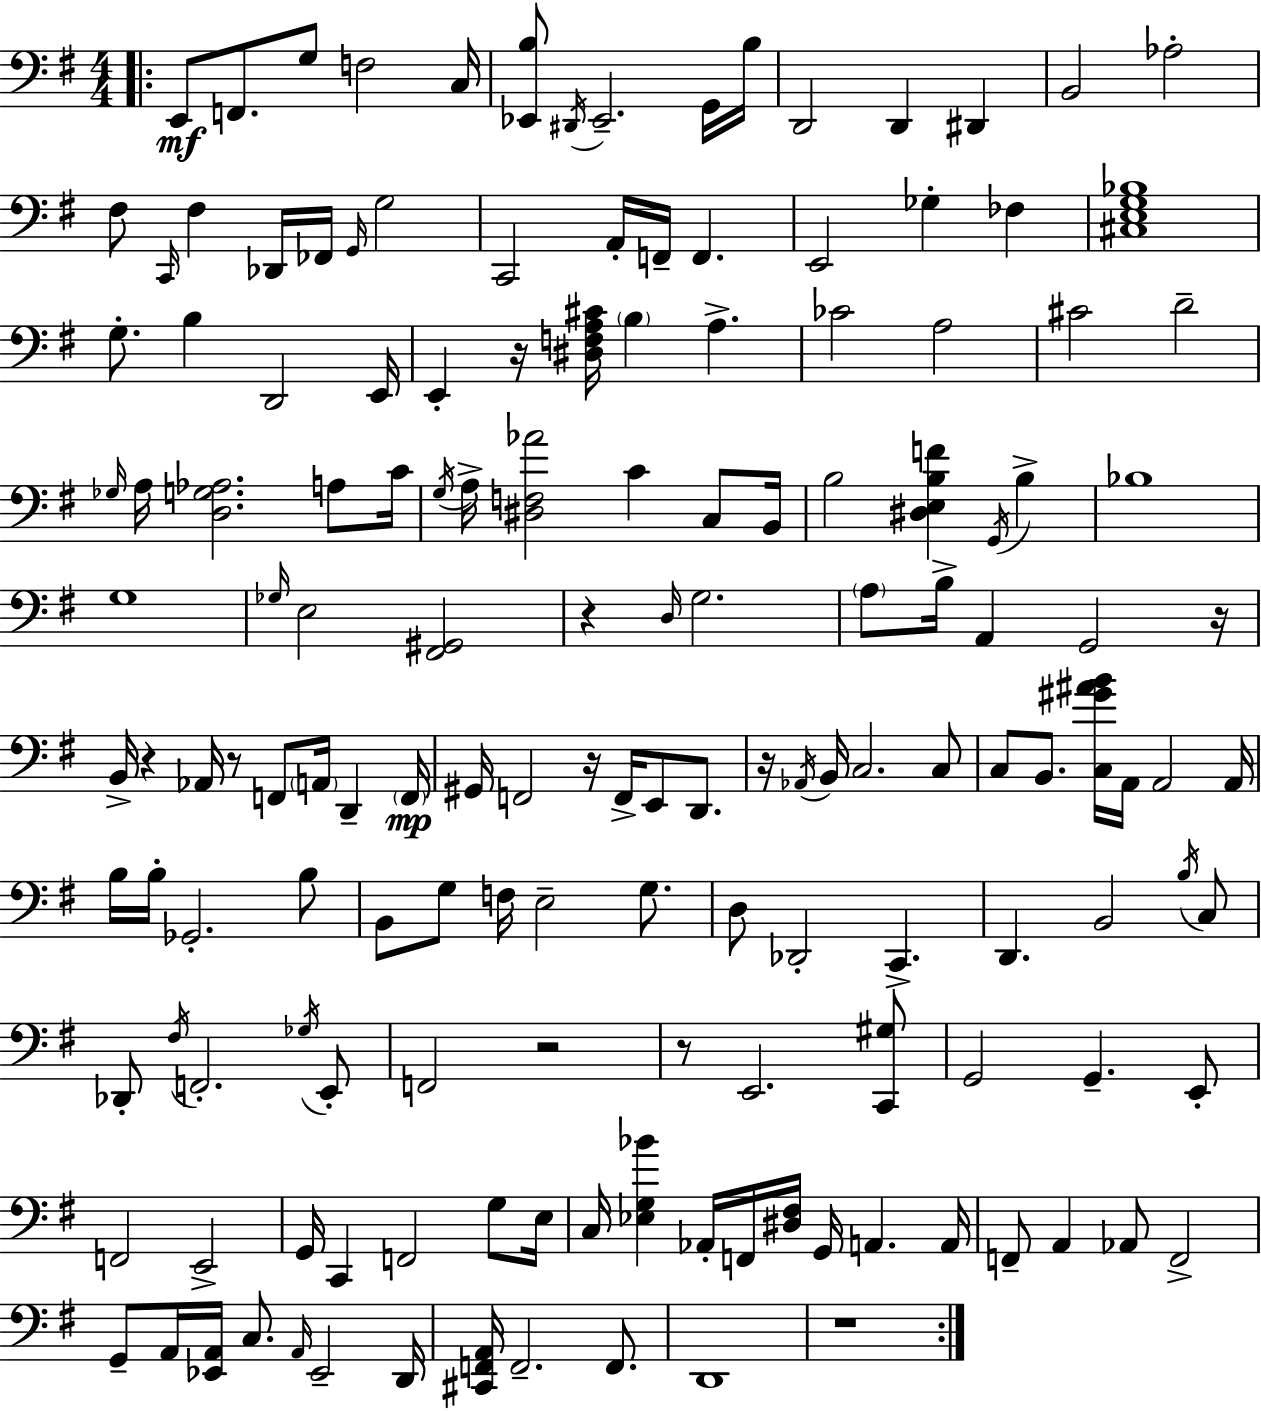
X:1
T:
M:4/4
L:1/8
K:Em clef=bass
|: !mf!E,, =F,,3/2 G, =F,4 C,/2 | [_E,,B,] {/^D,,/2} !tenuto!_E,,6 G,,/2 B,/2 | D,,4 D,,2 ^D,,2 | B,,4 ._A,4 |
F, {C,,/2} F,2 _D,,/2 _F,,/2 {G,,/2} G,4 | C,,4 .A,,/2 !tenuto!=F,,/2 =F,,3 | E,,4 ._G,2 _F,2 | [^C,E,G,_B,]8 |
.G,3/2 B,2 D,,4 E,,/2 | .E,,2 z/2 [^D,=F,A,^C]/2 B,2 !accent!A,3 | _C4 A,4 | ^C4 !tenuto!D4 |
{_G,/2} A,/2 [D,=G,_A,]6 =A, C/2 | {/G,/2} !accent!A,/2 [^D,=F,_A]4 C2 C, B,,/2 | B,4 [^D,E,B,=F]2 {/G,,/2} !accent!B,2 | _B,8 |
G,8 | {_G,/2} E,4 [F,,^G,,]4 | z2 {D,/2} G,6 | A, !accent!B,/2 A,,2 G,,4 z/2 |
!accent!B,,/2 z2 _A,,/2 z =F,, =A,,/2 !tenuto!D,,2 !mp!=F,,/2 | ^G,,/2 =F,,4 z/2 !accent!=F,,/2 E,, D,,3/2 | z/2 {/_A,,/2} B,,/2 C,6 C, | C, B,,3/2 [C,^G^AB]/2 =A,,/2 =A,,4 =A,,/2 |
B,/2 .B,/2 ._G,,6 B, | B,, G, =F,/2 !tenuto!E,4 G,3/2 | D, ._D,,4 !accent!C,,3 | D,,3 B,,4 {/B,/2} C, |
._D,, {/F,/2} .=F,,6 {/_G,/2} .E,, | =F,,4 z4 | z E,,6 [C,,^G,] | G,,4 !tenuto!G,,3 .E,, |
=F,,4 !accent!E,,4 | G,,/2 C,,2 =F,,4 G, E,/2 | C,/2 [_E,G,_B]2 ._A,,/2 =F,,/2 [^D,^F,]/2 G,,/2 =A,,3 =A,,/2 | !tenuto!=F,, A,,2 _A,, !accent!=F,,4 |
!tenuto!G,, A,,/2 [_E,,A,,]/2 C,3/2 {A,,/2} !tenuto!_E,,4 D,,/2 | [^C,,=F,,A,,]/2 !tenuto!=F,,6 =F,,3/2 | D,,8 | z8 :|